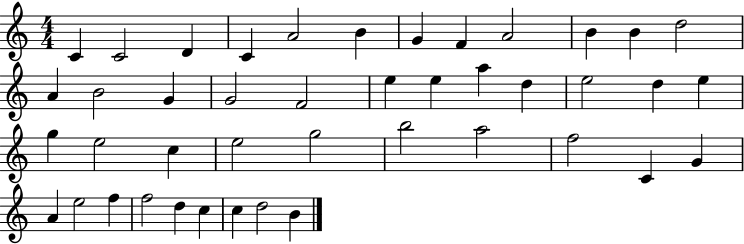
X:1
T:
M:4/4
L:1/8
K:C
C2 C4 D2 | C2 A4 B2 | G2 F2 A4 | B2 B2 d4 |
A2 B4 G2 | G4 F4 | e2 e2 a2 d2 | e4 d2 e2 |
g2 e4 c2 | e4 g4 | b4 a4 | f4 C2 G2 |
A2 e4 f2 | f4 d2 c2 | c2 d4 B2 |]